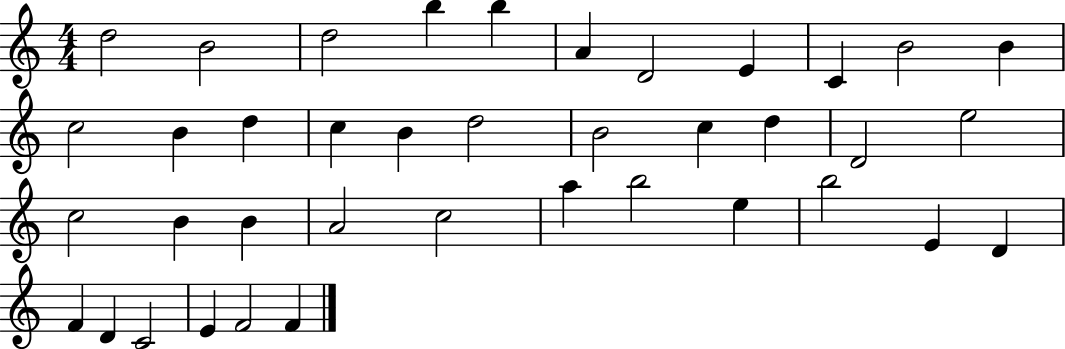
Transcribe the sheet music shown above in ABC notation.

X:1
T:
M:4/4
L:1/8
K:C
d4 B4 | d4 b2 b2 | A2 D4 E2 | C2 B4 B2 |
c4 B2 d2 | c2 B2 d4 | B4 c2 d2 | D4 e4 |
c4 B2 B2 | A4 c4 | a2 b4 e2 | b4 E2 D2 |
F2 D2 C4 | E2 F4 F2 |]